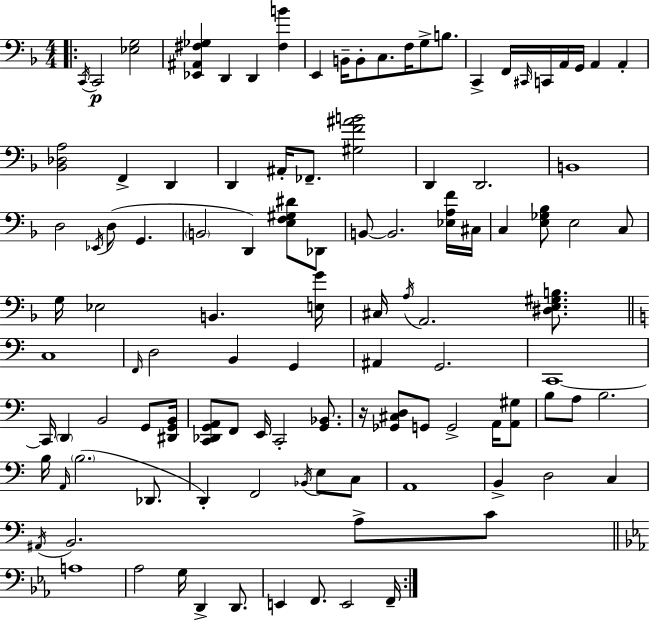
{C2/s} C2/h [Eb3,G3]/h [Eb2,A#2,F#3,Gb3]/q D2/q D2/q [F#3,B4]/q E2/q B2/s B2/e C3/e. F3/s G3/e B3/e. C2/q F2/s {C#2/s} C2/s A2/s G2/s A2/q A2/q [Bb2,Db3,A3]/h F2/q D2/q D2/q A#2/s Fb2/e. [G#3,F4,A#4,B4]/h D2/q D2/h. B2/w D3/h {Eb2/s} D3/e G2/q. B2/h D2/q [E3,F3,G#3,D#4]/e Db2/e B2/e B2/h. [Eb3,A3,F4]/s C#3/s C3/q [E3,Gb3,Bb3]/e E3/h C3/e G3/s Eb3/h B2/q. [E3,G4]/s C#3/s {A3/s} A2/h. [D#3,E3,G#3,B3]/e. C3/w {F2/s} D3/h B2/q G2/q A#2/q G2/h. C2/w C2/s D2/q B2/h G2/e [D#2,G2,B2]/s [C2,Db2,G2,A2]/e F2/e E2/s C2/h [G2,Bb2]/e. R/s [Gb2,C#3,D3]/e G2/e G2/h A2/s [A2,G#3]/e B3/e A3/e B3/h. B3/s {A2/s} B3/h. Db2/e. D2/q F2/h {Bb2/s} E3/e C3/e A2/w B2/q D3/h C3/q {A#2/s} B2/h. A3/e C4/e A3/w Ab3/h G3/s D2/q D2/e. E2/q F2/e. E2/h F2/s